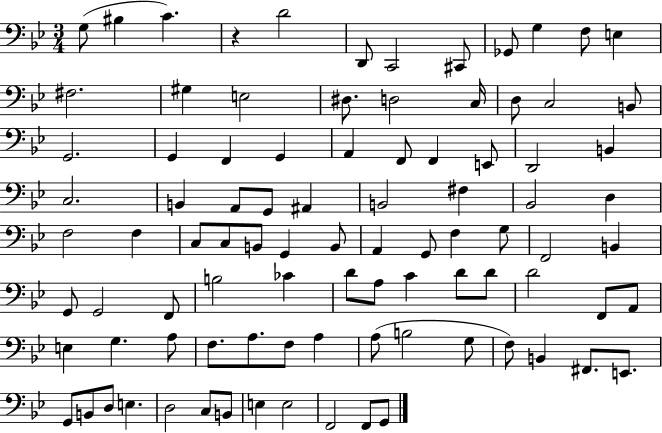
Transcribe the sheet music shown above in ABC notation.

X:1
T:
M:3/4
L:1/8
K:Bb clef=bass
(G, ^B,2 C3) | z2 D4 | D,, C,,4 ^C,, | _G,, =G,2 F, =E,2 |
^F,6 | ^G,2 =E,4 | ^D,3/2 =D,4 C,/2 | D, C,4 =B,, |
G,,6 | G,,2 F,,2 G,,2 | A,,2 F,, F,,2 =E,, | D,,4 =B,,2 |
C,6 | =B,,2 A,, G,, ^A,,2 | =B,,4 ^F,2 | B,,4 D,2 |
F,4 F,2 | C, C, =B,, G,,2 =B,, | A,,2 G,, F,2 G, | F,,4 =B,,2 |
G,, G,,4 F,, | =B,4 _C2 | D A, C2 D D | D4 F,, A,, |
=E,2 G,3 A, | F,3/2 A,3/2 F, A,2 | (A, =B,4 G, | F,) =B,,2 ^F,,3/2 =E,,3/2 |
G,, =B,, D, =E,3 | D,4 C, =B,, | =E,2 =E,4 | F,,4 F,, G,, |]